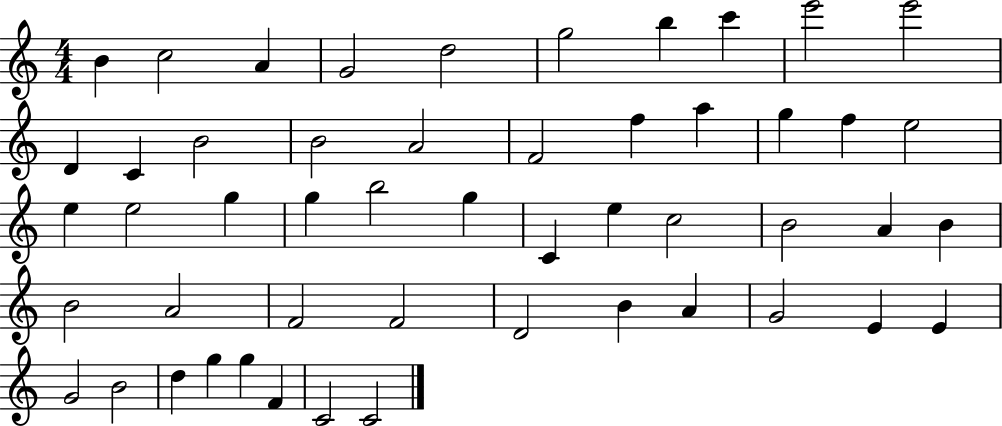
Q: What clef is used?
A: treble